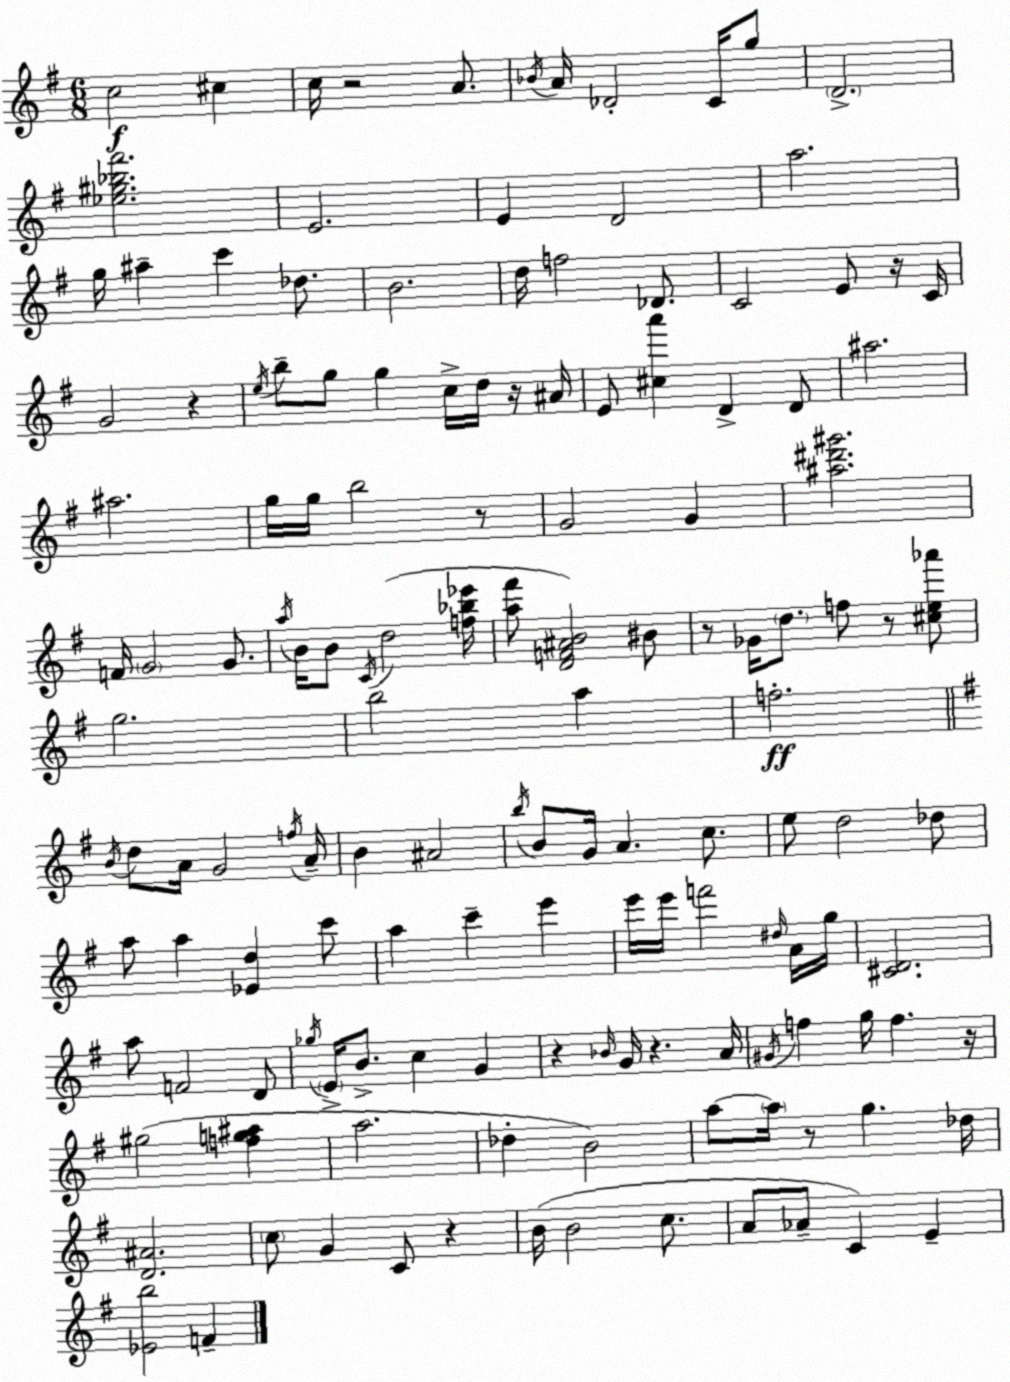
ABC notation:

X:1
T:
M:6/8
L:1/8
K:Em
!f!c4 ^c2 | c/2 z4 A3/2 | {/_B/2} A/2 ._D4 C/2 g | !accent!D6 |
[_e^g_bf']6 | E6 | E2 D4 | a6 |
g/2 !tenuto!^a2 c'2 _d3/2 | B6 | d/2 =f4 _D3/2 | C4 E z/2 C/2 |
G4 z2 | {/e/2} !tenuto!b g g2 !accent!c/2 d/2 z/2 ^A/2 | E [^ca']2 !accent!D2 D | ^a6 |
^a6 | g/2 g/2 b4 z | G4 G2 | [^a^d'^g']6 |
=F/2 G4 G3/2 | {/a/2} B/2 B {/C/2} (d4 [=f_b_e']/2 | [af'] [D=F^AB]4) ^B | z _G/2 d3/2 =f z [^ce_a'] |
g6 | b4 a2 | !ff!.=f6 ||
K:G
{/B/2} d A/2 G4 {/=f/2} !tenuto!A/2 | B2 ^A4 | {/b/2} B G/2 A3 c3/2 | e d4 _d |
a a2 [_Ed]2 c' | a2 !tenuto!c'2 e'2 | e'/2 e'/2 =f'4 {^d/2} A/2 g/2 | [^CD]6 |
a =F4 D | {/_g/2} !accent!E/2 !accent!B3/2 c2 =G2 | z2 {_B/2} G/2 z3 A/2 | {/^G/2} =f2 =g/2 =f3 z/2 |
(^g4 [=f=g^a]2 | a6 | ._d2 B4) | a- a/2 z g3 _d/2 |
[D^A]6 | c G2 C z2 | (B/2 B4 c3/2 | A !tenuto!_A C2) !tenuto!E2 |
[_Eb]4 !tenuto!=F2 |]